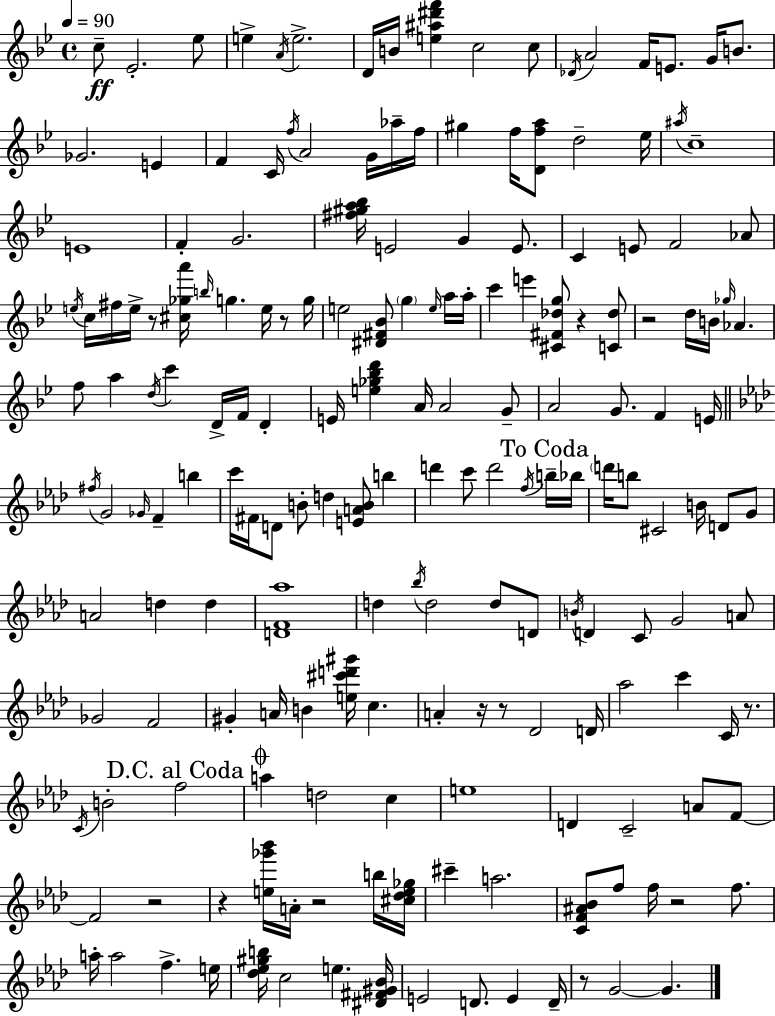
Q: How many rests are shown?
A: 12